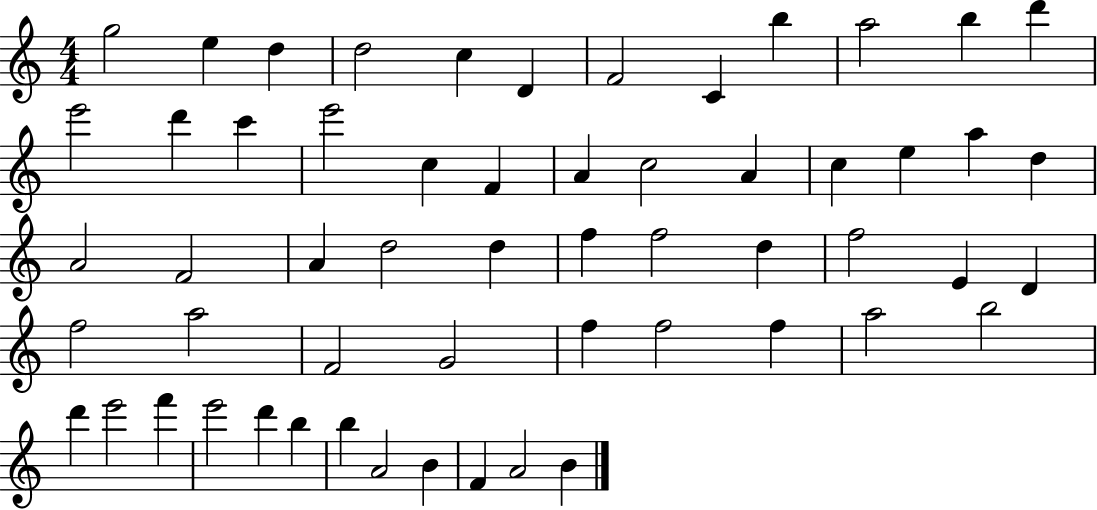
X:1
T:
M:4/4
L:1/8
K:C
g4 e2 d2 | d4 c2 D2 | F4 C2 b2 | a4 b2 d'2 |
e'4 d'2 c'2 | e'4 c2 F2 | A2 c4 A2 | c2 e2 a2 d2 |
A4 F4 | A2 d4 d2 | f2 f4 d2 | f4 E2 D2 |
f4 a4 | F4 G4 | f2 f4 f2 | a4 b4 |
d'2 e'4 f'2 | e'4 d'2 b2 | b2 A4 B2 | F2 A4 B2 |]